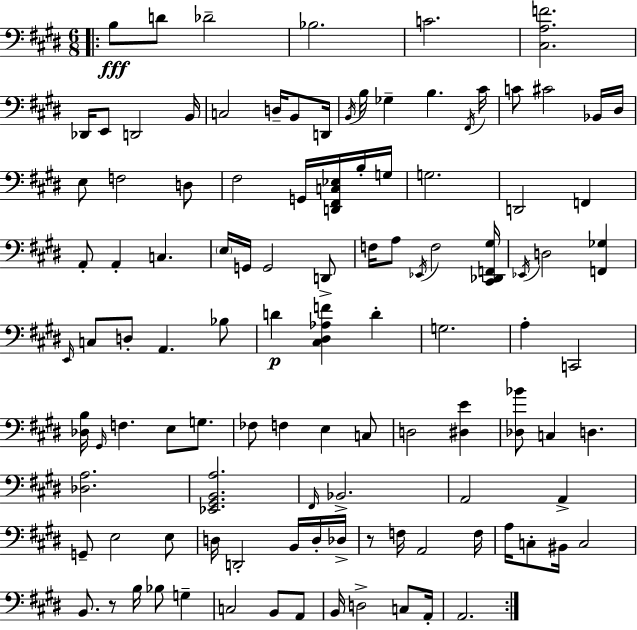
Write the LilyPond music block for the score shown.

{
  \clef bass
  \numericTimeSignature
  \time 6/8
  \key e \major
  \repeat volta 2 { \bar ".|:" b8\fff d'8 des'2-- | bes2. | c'2. | <cis a f'>2. | \break des,16 e,8 d,2 b,16 | c2 d16-- b,8 d,16 | \acciaccatura { b,16 } b16 ges4-- b4. \acciaccatura { fis,16 } cis'16 | c'8 cis'2 bes,16 dis16 | \break e8 f2 d8 | fis2 g,16 <d, fis, c ees>16 b16-. g16 | g2. | d,2 f,4 | \break a,8-. a,4-. c4. | \parenthesize e16 g,16 g,2 d,8-> | f16 a8 \acciaccatura { ees,16 } f2 <cis, des, f, gis>16 | \acciaccatura { ees,16 } d2 <f, ges>4 | \break \grace { e,16 } c8 d8-. a,4. bes8 | d'4\p <cis dis aes f'>4 d'4-. | g2. | a4-. c,2 | \break <des b>16 \grace { gis,16 } f4. e8 g8. | fes8 f4 e4 c8 | d2 <dis e'>4 | <des bes'>8 c4 d4. | \break <des a>2. | <ees, gis, b, a>2. | \grace { fis,16 } bes,2.-> | a,2 a,4-> | \break g,8-- e2 e8 | d16 d,2-. b,16 d16-. des16-> | r8 f16 a,2 f16 | a16 c8-. bis,16 c2 | \break b,8. r8 b16 bes8 g4-- | c2 b,8 a,8 | b,16 d2-> c8 a,16-. | a,2. | \break }
}